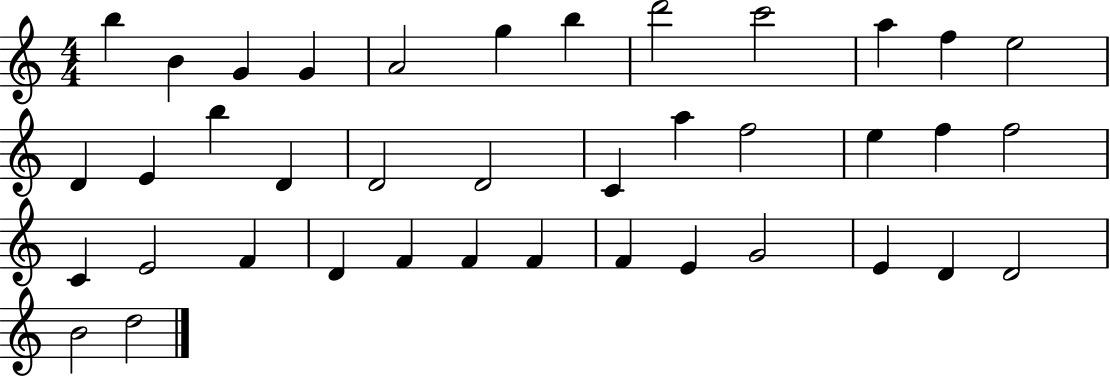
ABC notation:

X:1
T:
M:4/4
L:1/8
K:C
b2 B2 G2 G2 | A4 g2 b2 | d'4 c'4 | a2 f2 e4 |
D2 E2 b2 D2 | D4 D4 | C2 a2 f4 | e2 f2 f4 |
C2 E4 F2 | D2 F2 F2 F2 | F2 E2 G4 | E2 D2 D4 |
B4 d4 |]